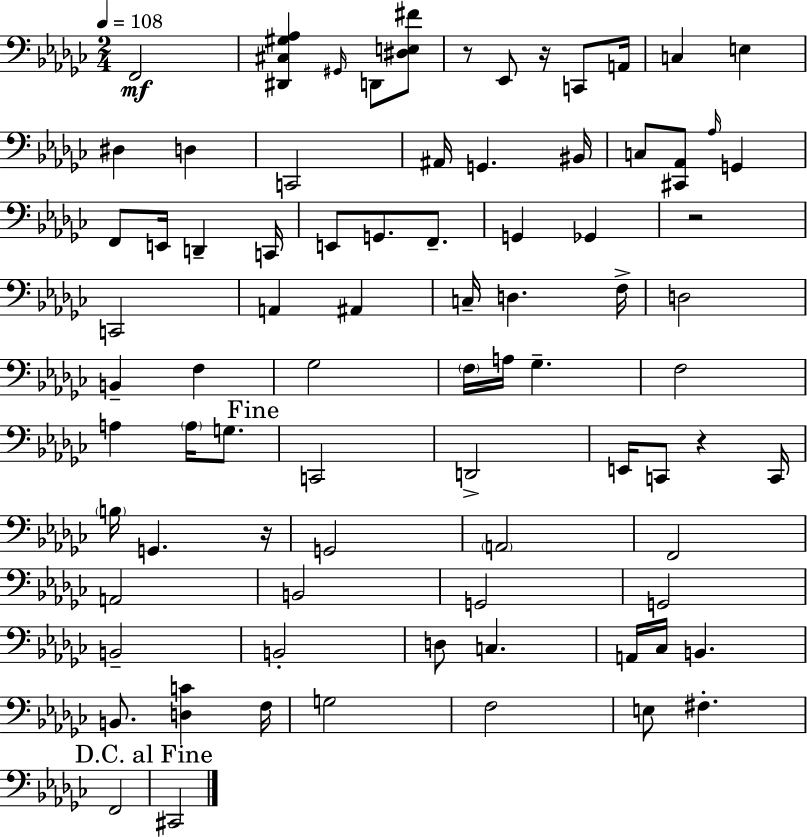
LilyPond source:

{
  \clef bass
  \numericTimeSignature
  \time 2/4
  \key ees \minor
  \tempo 4 = 108
  f,2\mf | <dis, cis gis aes>4 \grace { gis,16 } d,8 <dis e fis'>8 | r8 ees,8 r16 c,8 a,16 | c4 e4 | \break dis4 d4 | c,2 | ais,16 g,4. bis,16 | c8 <cis, aes,>8 \grace { aes16 } g,4 | \break f,8 e,16 d,4-- c,16 | e,8 g,8. f,8.-- | g,4 ges,4 | r2 | \break c,2 | a,4 ais,4 | c16-- d4. f16-> | d2 | \break b,4-- f4 | ges2 | \parenthesize f16 a16 ges4.-- | f2 | \break a4 \parenthesize a16 g8. | \once \override Score.RehearsalMark.break-visibility = #begin-of-line-invisible \once \override Score.RehearsalMark.self-alignment-X = #RIGHT \mark "Fine" c,2 | d,2-> | e,16 c,8 r4 c,16 | \break \parenthesize b16 g,4. r16 | g,2 | \parenthesize a,2 | f,2 | \break a,2 | b,2 | g,2 | g,2 | \break b,2-- | b,2-. | d8 c4. | a,16 ces16 b,4. | \break b,8. <d c'>4 f16 | g2 | f2 | e8 fis4.-. | \break f,2 | cis,2 | \once \override Score.RehearsalMark.break-visibility = #begin-of-line-invisible \once \override Score.RehearsalMark.self-alignment-X = #RIGHT \mark "D.C. al Fine" \bar "|."
}